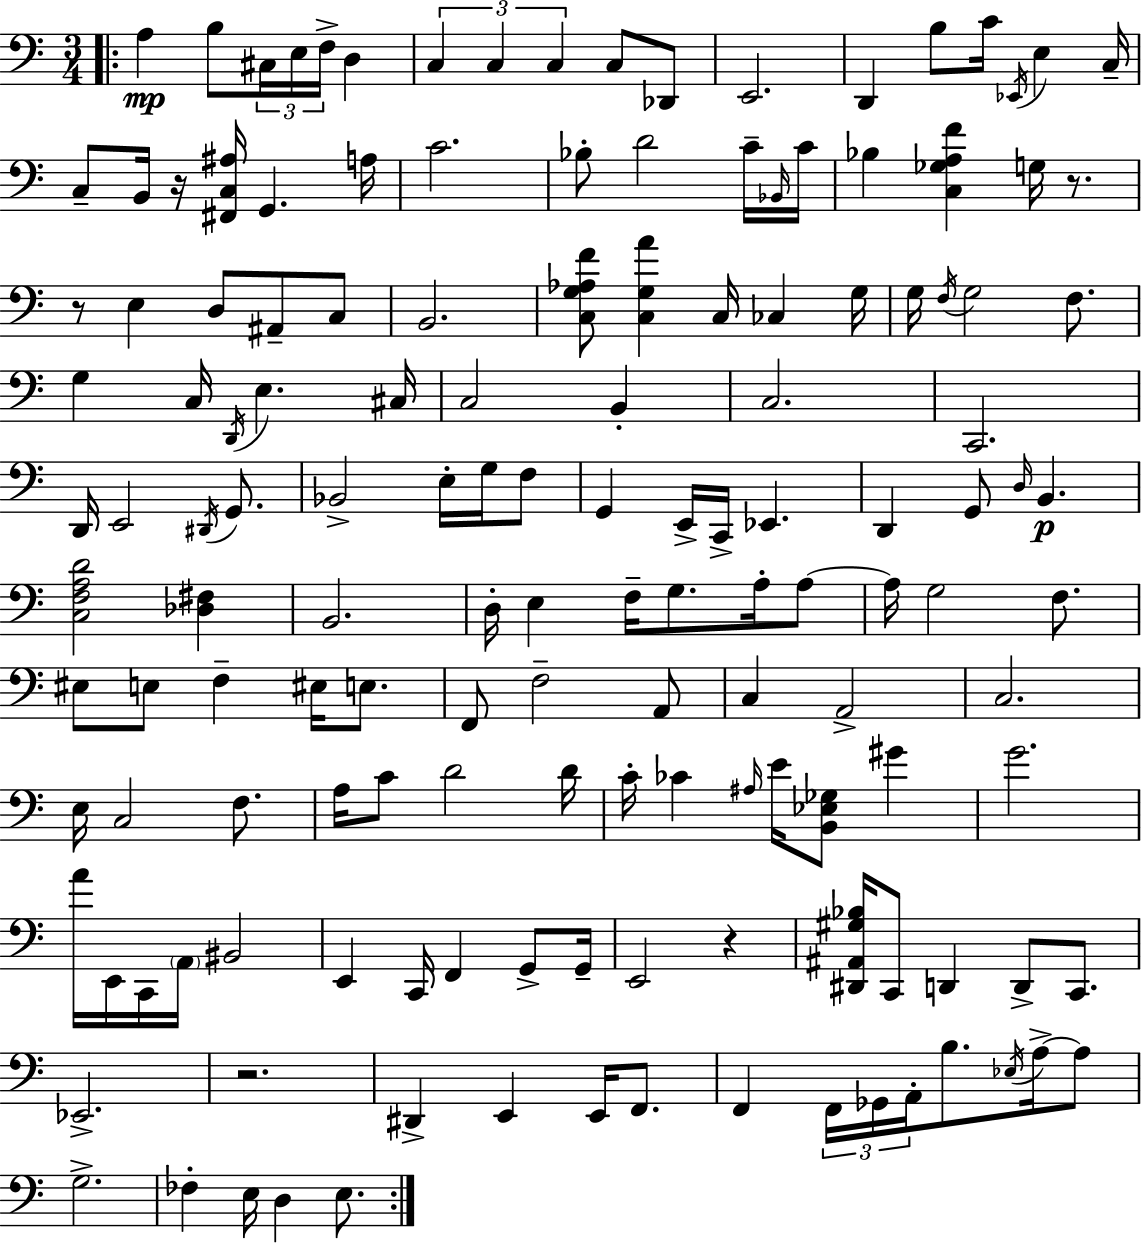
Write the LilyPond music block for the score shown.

{
  \clef bass
  \numericTimeSignature
  \time 3/4
  \key a \minor
  \repeat volta 2 { \bar ".|:" a4\mp b8 \tuplet 3/2 { cis16 e16 f16-> } d4 | \tuplet 3/2 { c4 c4 c4 } c8 des,8 | e,2. | d,4 b8 c'16 \acciaccatura { ees,16 } e4 c16-- | \break c8-- b,16 r16 <fis, c ais>16 g,4. a16 | c'2. | bes8-. d'2 c'16-- \grace { bes,16 } c'16 | bes4 <c ges a f'>4 g16 r8. | \break r8 e4 d8 ais,8-- c8 | b,2. | <c g aes f'>8 <c g a'>4 c16 ces4 g16 | g16 \acciaccatura { f16 } g2 f8. | \break g4 c16 \acciaccatura { d,16 } e4. cis16 | c2 b,4-. | c2. | c,2. | \break d,16 e,2 \acciaccatura { dis,16 } g,8. | bes,2-> e16-. g16 f8 | g,4 e,16-> c,16-> ees,4. | d,4 g,8 \grace { d16 } b,4.\p | \break <c f a d'>2 <des fis>4 | b,2. | d16-. e4 f16-- g8. a16-. a8~ | a16 g2 f8. | \break eis8 e8 f4-- eis16 e8. | f,8 f2-- a,8 | c4 a,2-> | c2. | \break e16 c2 f8. | a16 c'8 d'2 d'16 | c'16-. ces'4 \grace { ais16 } e'16 <b, ees ges>8 gis'4 | g'2. | \break a'16 e,16 c,16 \parenthesize a,16 bis,2 | e,4 c,16 f,4 g,8-> g,16-- | e,2 r4 | <dis, ais, gis bes>16 c,8 d,4 d,8-> c,8. | \break ees,2.-> | r2. | dis,4-> e,4 e,16 f,8. | f,4 \tuplet 3/2 { f,16 ges,16 a,16-. } b8. \acciaccatura { ees16 } a16->~ a8 | \break g2.-> | fes4-. e16 d4 e8. | }
}